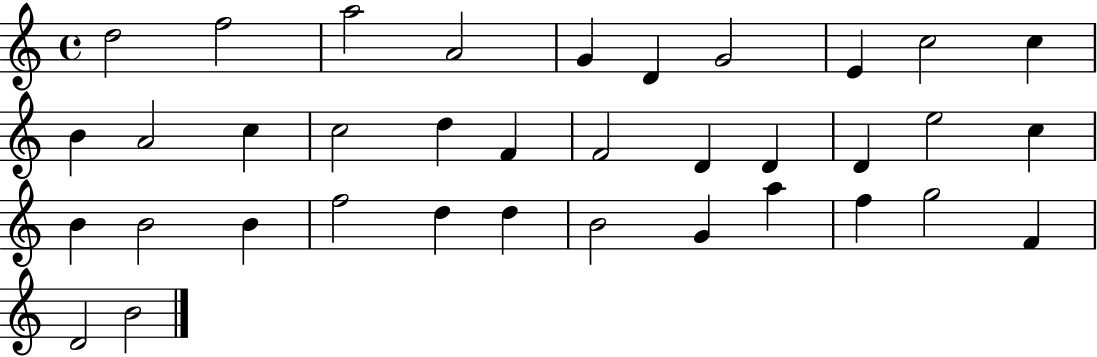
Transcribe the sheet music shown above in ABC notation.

X:1
T:
M:C
L:1/8
K:C
d4 f4 | a4 A4 | G2 D2 G4 | E2 c4 c2 |
B2 A4 c2 | c4 d2 F2 | F4 D2 D2 | D2 e4 c2 |
B2 B4 B2 | f4 d2 d2 | B4 G2 a2 | f2 g4 F2 |
D4 B4 |]